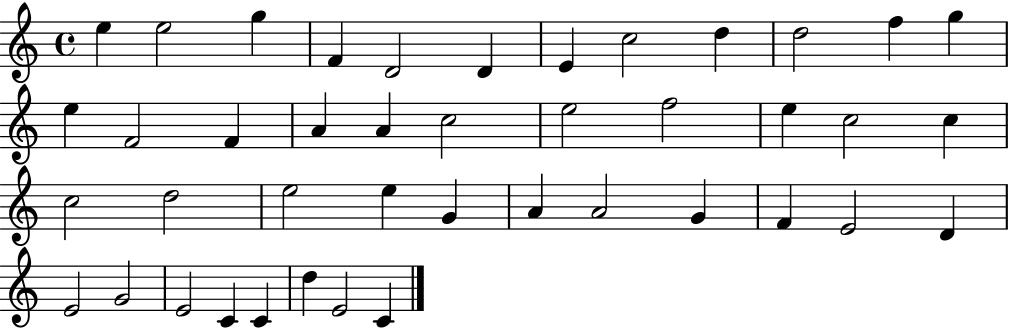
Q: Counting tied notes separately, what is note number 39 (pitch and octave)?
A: C4